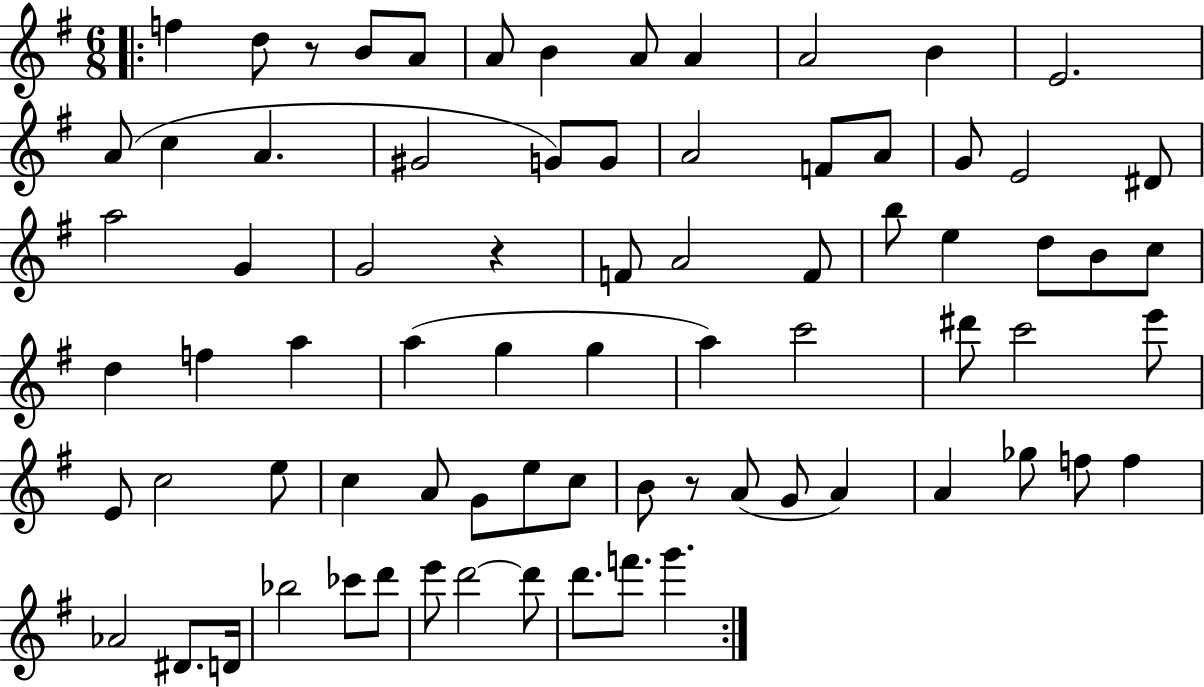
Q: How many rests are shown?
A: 3